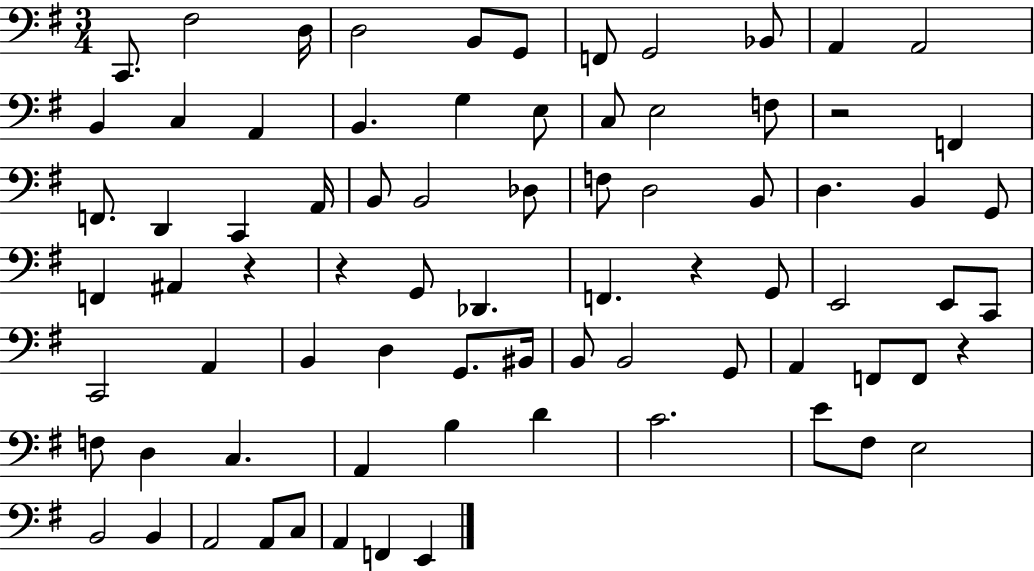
{
  \clef bass
  \numericTimeSignature
  \time 3/4
  \key g \major
  c,8. fis2 d16 | d2 b,8 g,8 | f,8 g,2 bes,8 | a,4 a,2 | \break b,4 c4 a,4 | b,4. g4 e8 | c8 e2 f8 | r2 f,4 | \break f,8. d,4 c,4 a,16 | b,8 b,2 des8 | f8 d2 b,8 | d4. b,4 g,8 | \break f,4 ais,4 r4 | r4 g,8 des,4. | f,4. r4 g,8 | e,2 e,8 c,8 | \break c,2 a,4 | b,4 d4 g,8. bis,16 | b,8 b,2 g,8 | a,4 f,8 f,8 r4 | \break f8 d4 c4. | a,4 b4 d'4 | c'2. | e'8 fis8 e2 | \break b,2 b,4 | a,2 a,8 c8 | a,4 f,4 e,4 | \bar "|."
}